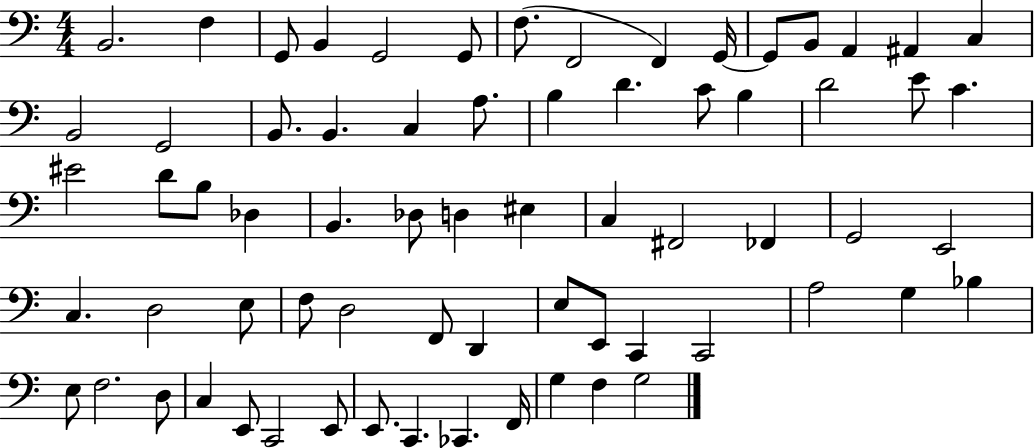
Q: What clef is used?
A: bass